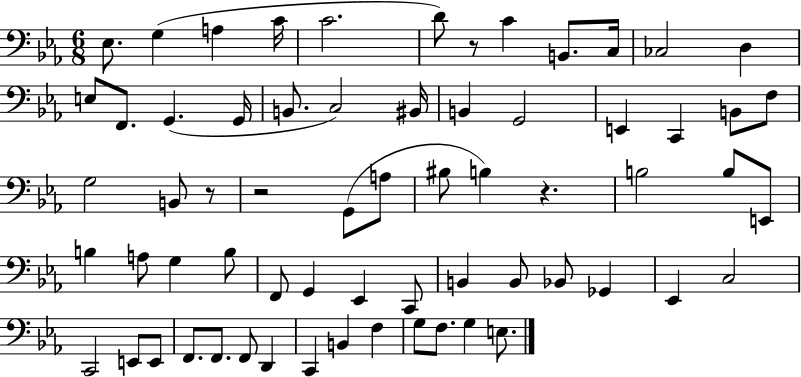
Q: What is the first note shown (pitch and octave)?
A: Eb3